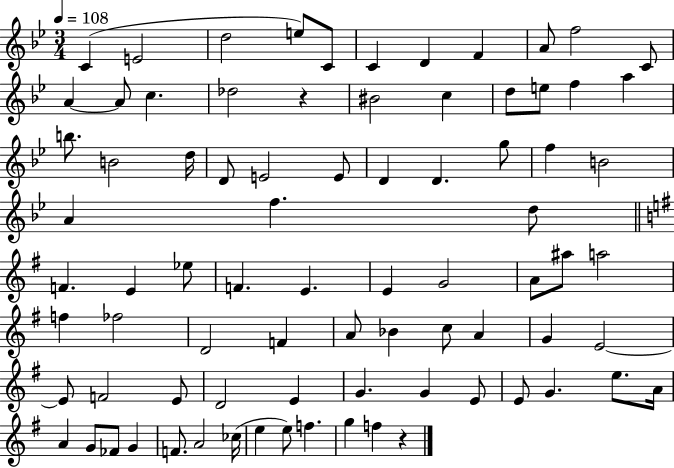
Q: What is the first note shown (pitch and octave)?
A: C4